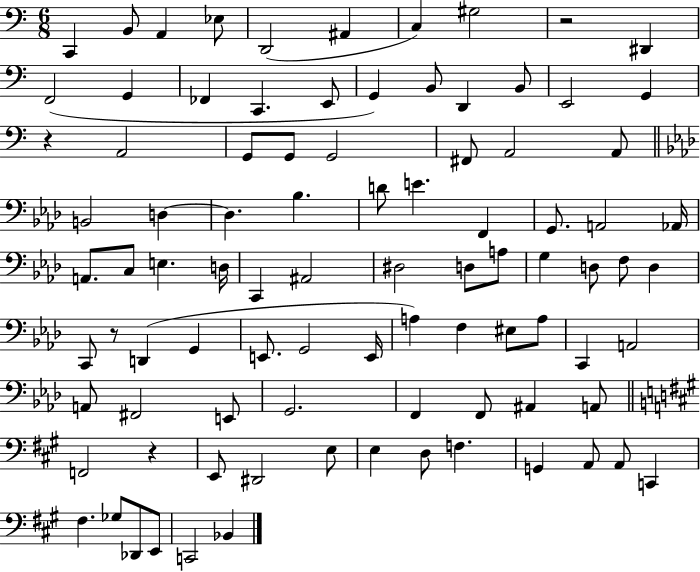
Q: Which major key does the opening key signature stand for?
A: C major